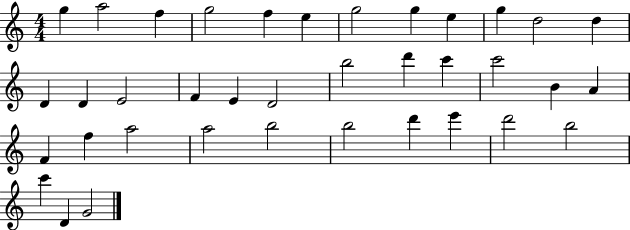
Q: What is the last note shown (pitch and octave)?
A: G4